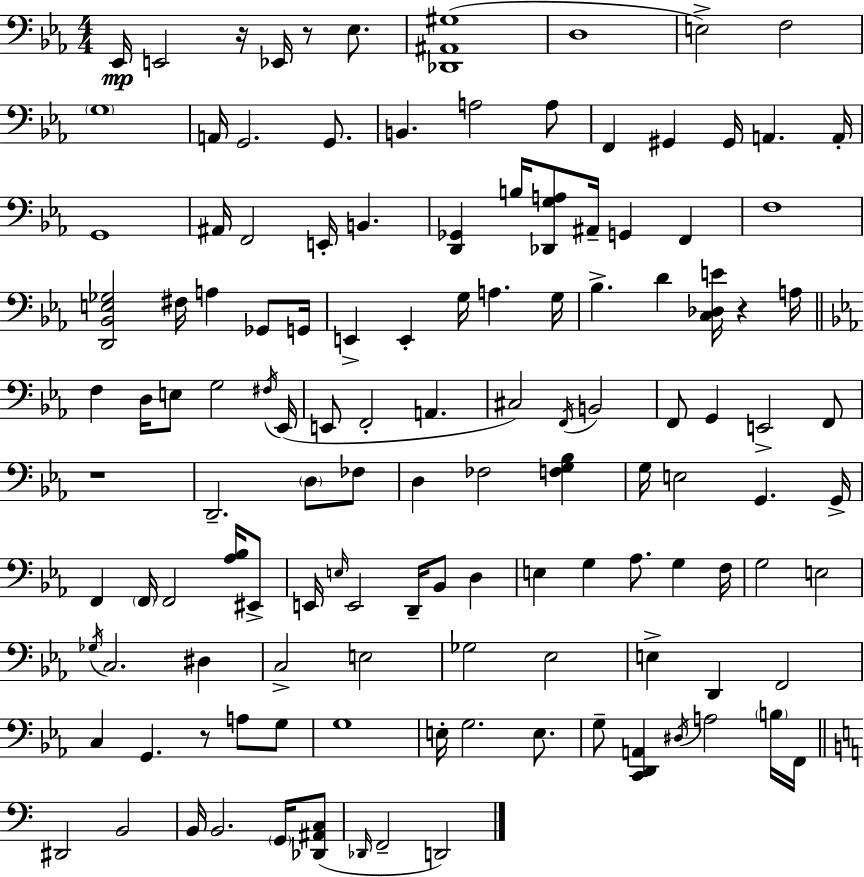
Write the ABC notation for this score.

X:1
T:
M:4/4
L:1/8
K:Cm clef=bass
!mp!E,,/2 =E,,4 z/2 _E,,/2 z _E,3/2 | ([_D,,^A,,^G,]8 | D,8 | !accent!=E,4) F,4 |
G,8 | =A,,/2 G,,6 G,,3/2 | =B,,3 =A,4 =A, | F,,2 ^G,,2 ^G,,/2 =A,,3 .=A,,/2 |
G,,8 | ^A,,/2 F,,4 .=E,,/2 =B,,3 | [D,,_G,,]2 =B,/2 [_D,,=G,=A,] !tenuto!^A,,/2 =G,,2 F,,2 | F,8 |
[D,,B,,=E,_G,]4 ^F,/2 =A,2 _G,, =G,,/2 | !accent!=E,,2 .=E,,2 G,/2 =A,3 G,/2 | !accent!B,3 D2 [C,_D,=E]/2 z2 =A,/2 ||
K:Cm clef=bass
F,2 D,/2 =E, G,4 {/^F,/2} (_E,,/2 | =E,, .F,,4 =A,,3 | ^C,4) {/F,,/2} =B,,4 | F,, G,,2 !accent!=E,,4 F,, |
z8 | !tenuto!D,,6 D, _F, | D,2 _F,4 [=F,G,B,]2 | G,/2 =E,4 G,,3 !accent!G,,/2 |
F,,2 F,,/2 F,,4 [A,B,]/2 !accent!^E,, | =E,,/2 {=E,/2} =E,,4 !tenuto!D,,/2 B,, D,2 | =E,2 G,2 A,3/2 G,2 F,/2 | G,4 =E,4 |
{/_G,/2} C,6 ^D,2 | !accent!C,4 =E,4 | _G,4 E,4 | !accent!=E,2 D,,2 F,,4 |
C,2 G,,3 z =A, G, | G,8 | .=E,/2 G,6 =E,3/2 | !tenuto!G, [C,,D,,=A,,]2 {/^D,/2} =A,4 =B,/2 F,,/2 ||
K:Am clef=bass
^D,,4 B,,4 | B,,/2 B,,6 G,,/2 ([_D,,^A,,C,] | {_D,,/2} !tenuto!F,,4 =D,,4) |]